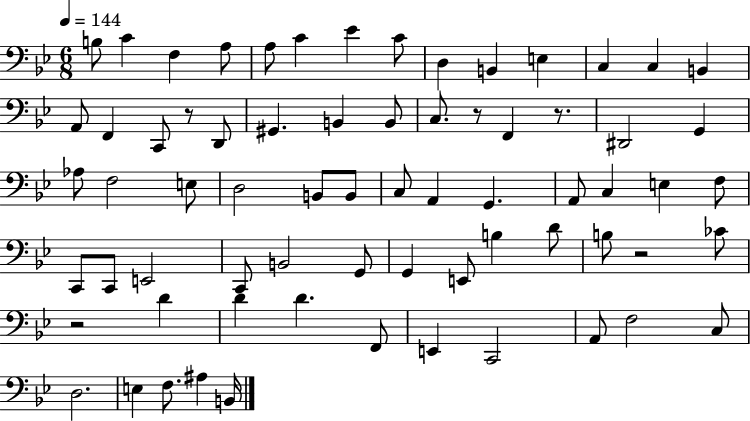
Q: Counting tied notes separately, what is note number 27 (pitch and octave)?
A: F3